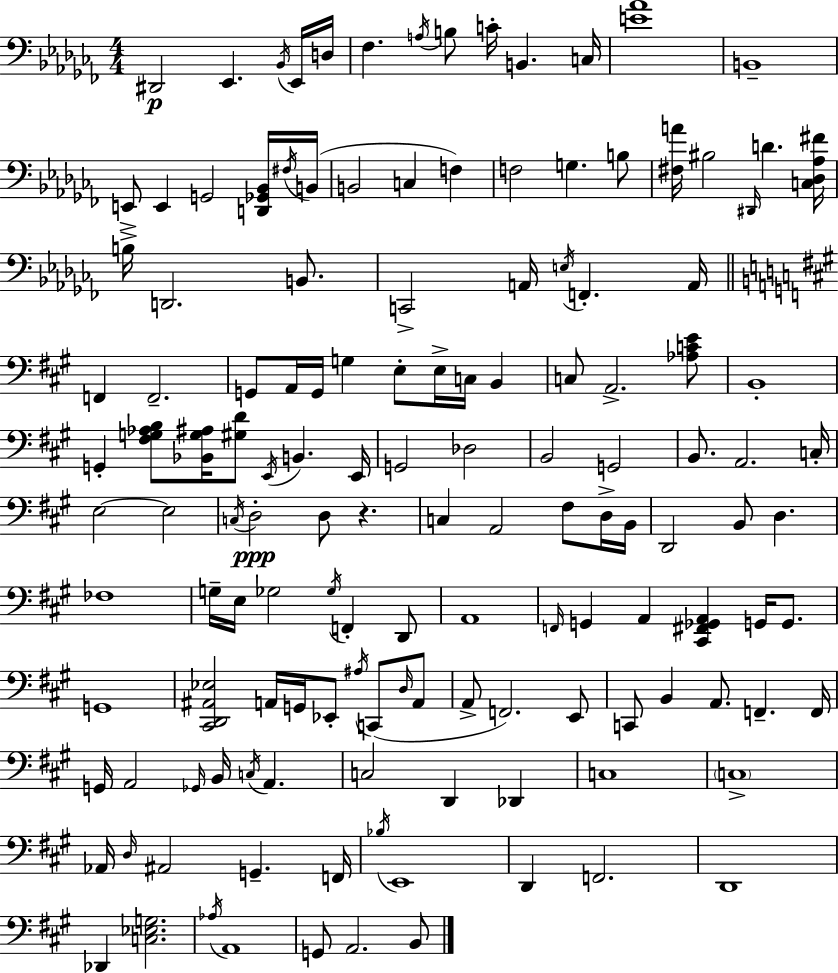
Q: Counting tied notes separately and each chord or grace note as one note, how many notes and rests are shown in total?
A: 139